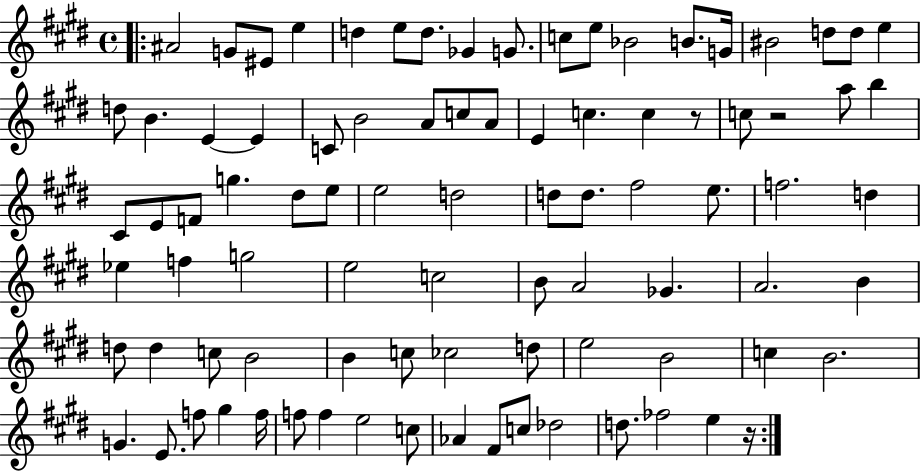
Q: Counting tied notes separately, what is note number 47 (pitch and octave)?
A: D5